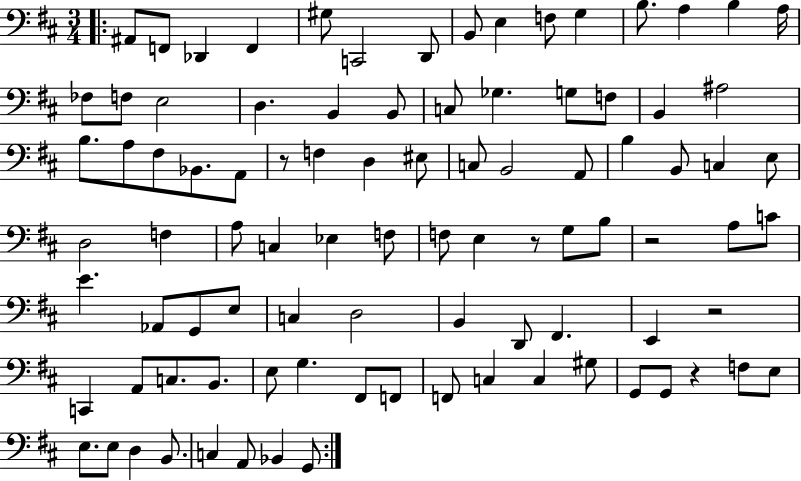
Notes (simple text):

A#2/e F2/e Db2/q F2/q G#3/e C2/h D2/e B2/e E3/q F3/e G3/q B3/e. A3/q B3/q A3/s Fb3/e F3/e E3/h D3/q. B2/q B2/e C3/e Gb3/q. G3/e F3/e B2/q A#3/h B3/e. A3/e F#3/e Bb2/e. A2/e R/e F3/q D3/q E#3/e C3/e B2/h A2/e B3/q B2/e C3/q E3/e D3/h F3/q A3/e C3/q Eb3/q F3/e F3/e E3/q R/e G3/e B3/e R/h A3/e C4/e E4/q. Ab2/e G2/e E3/e C3/q D3/h B2/q D2/e F#2/q. E2/q R/h C2/q A2/e C3/e. B2/e. E3/e G3/q. F#2/e F2/e F2/e C3/q C3/q G#3/e G2/e G2/e R/q F3/e E3/e E3/e. E3/e D3/q B2/e. C3/q A2/e Bb2/q G2/e